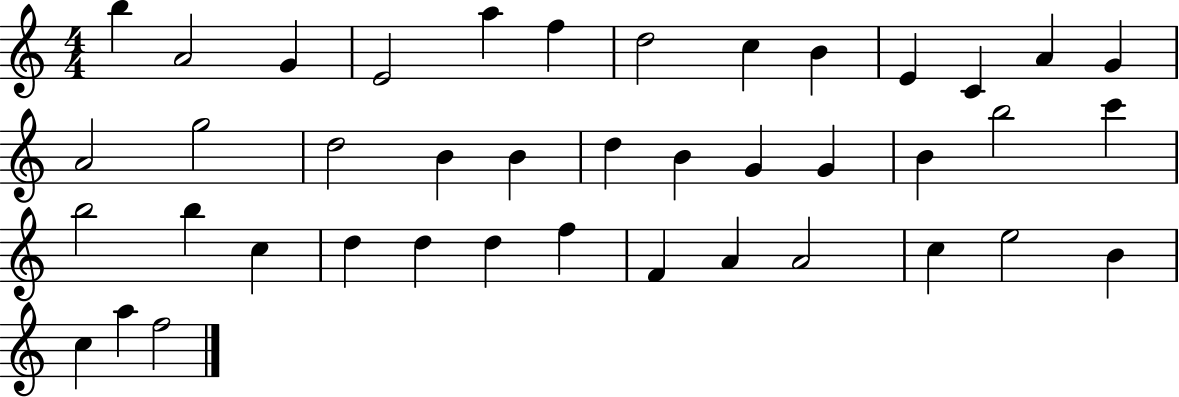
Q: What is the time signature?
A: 4/4